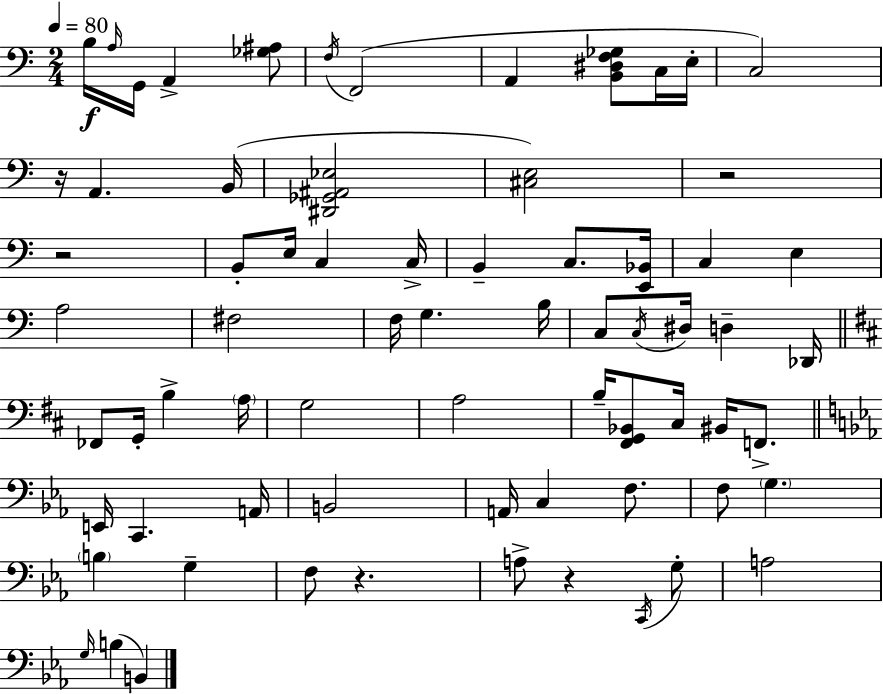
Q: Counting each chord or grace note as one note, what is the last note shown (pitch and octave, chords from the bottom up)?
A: B2